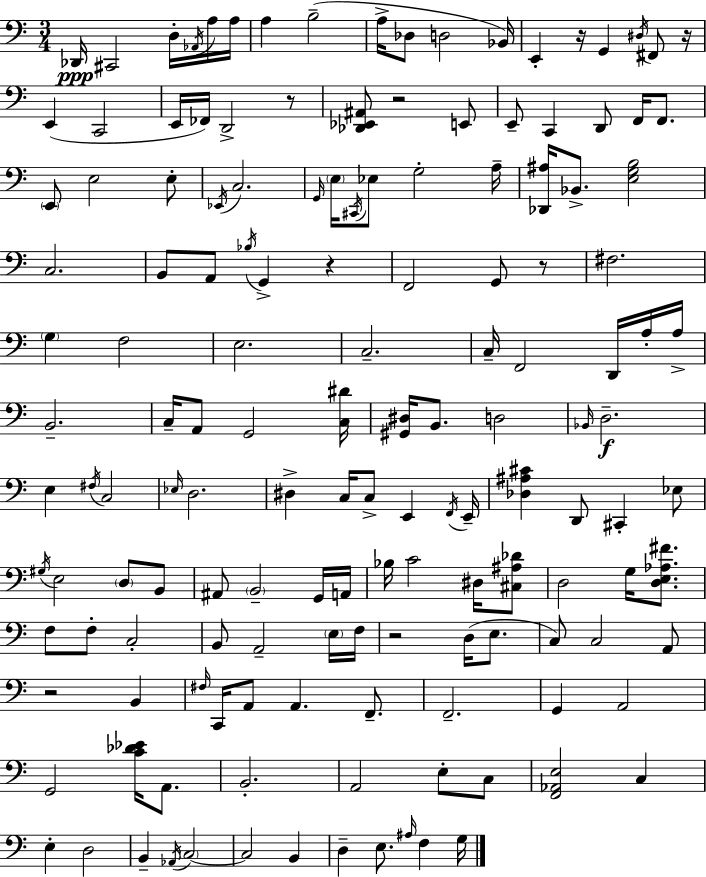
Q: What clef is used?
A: bass